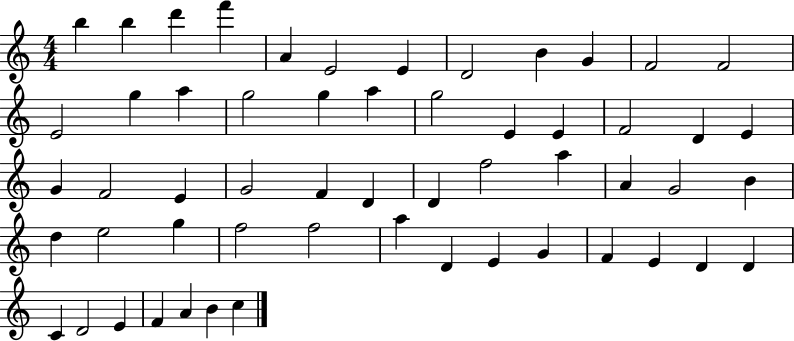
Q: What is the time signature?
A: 4/4